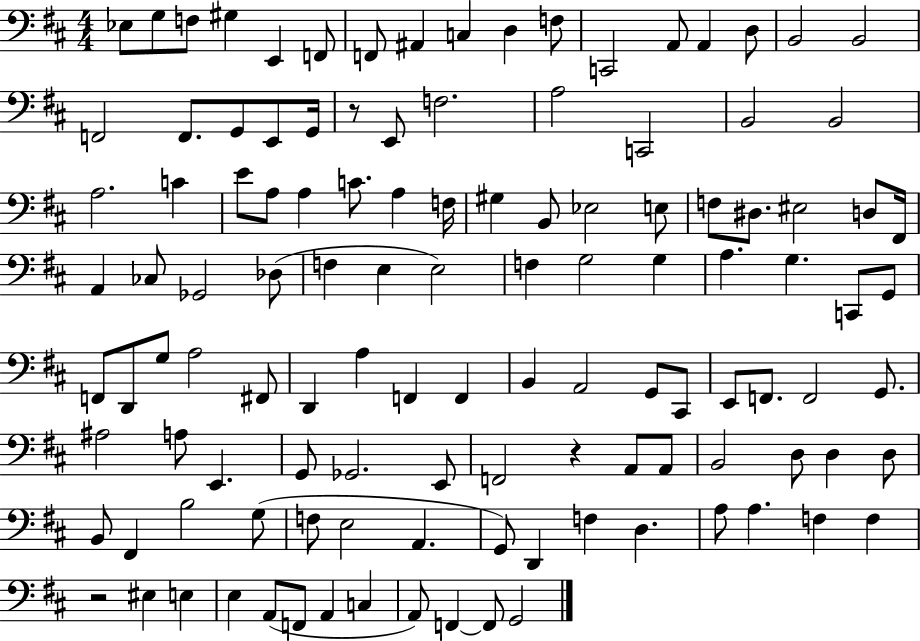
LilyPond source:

{
  \clef bass
  \numericTimeSignature
  \time 4/4
  \key d \major
  ees8 g8 f8 gis4 e,4 f,8 | f,8 ais,4 c4 d4 f8 | c,2 a,8 a,4 d8 | b,2 b,2 | \break f,2 f,8. g,8 e,8 g,16 | r8 e,8 f2. | a2 c,2 | b,2 b,2 | \break a2. c'4 | e'8 a8 a4 c'8. a4 f16 | gis4 b,8 ees2 e8 | f8 dis8. eis2 d8 fis,16 | \break a,4 ces8 ges,2 des8( | f4 e4 e2) | f4 g2 g4 | a4. g4. c,8 g,8 | \break f,8 d,8 g8 a2 fis,8 | d,4 a4 f,4 f,4 | b,4 a,2 g,8 cis,8 | e,8 f,8. f,2 g,8. | \break ais2 a8 e,4. | g,8 ges,2. e,8 | f,2 r4 a,8 a,8 | b,2 d8 d4 d8 | \break b,8 fis,4 b2 g8( | f8 e2 a,4. | g,8) d,4 f4 d4. | a8 a4. f4 f4 | \break r2 eis4 e4 | e4 a,8( f,8 a,4 c4 | a,8) f,4~ f,8 g,2 | \bar "|."
}